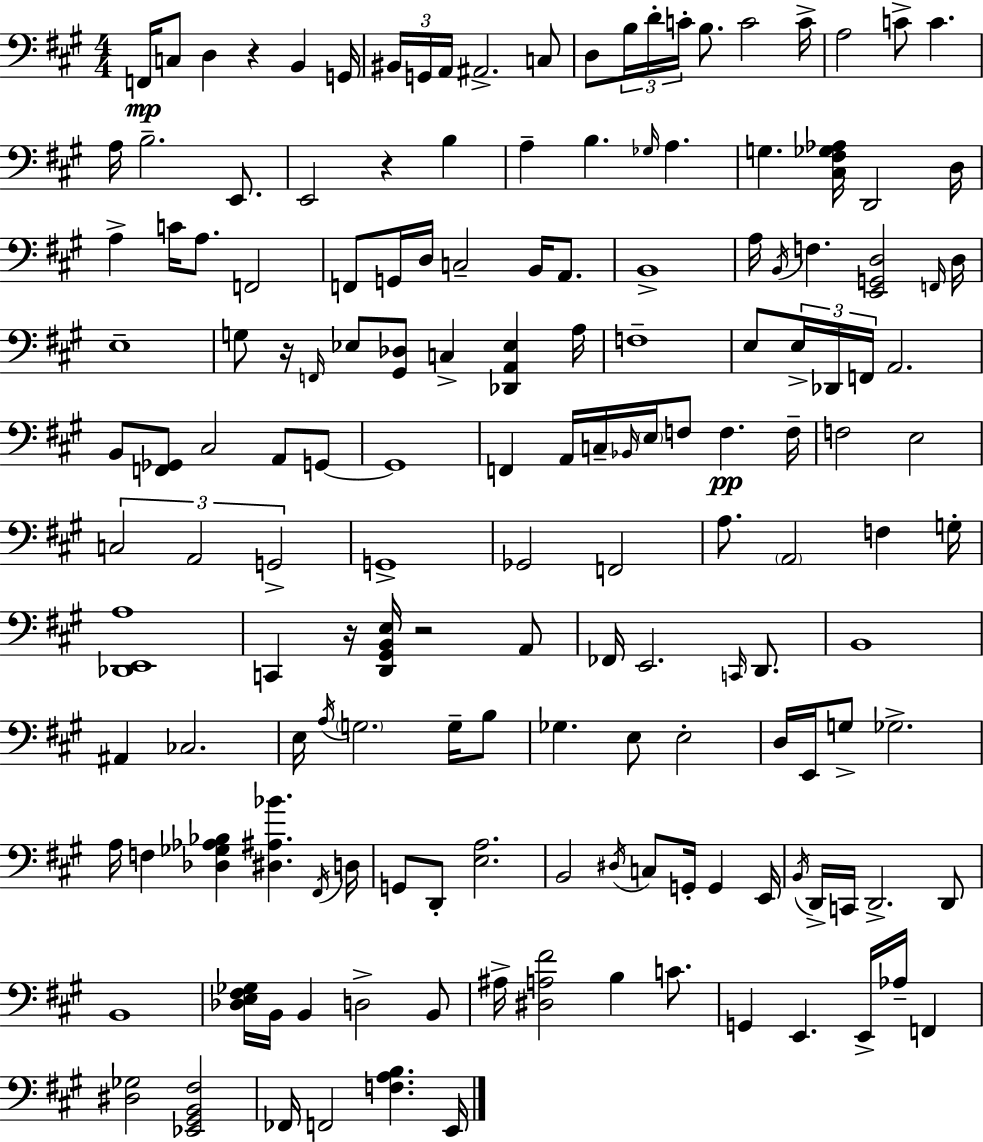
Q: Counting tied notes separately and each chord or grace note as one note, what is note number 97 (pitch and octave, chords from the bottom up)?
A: C2